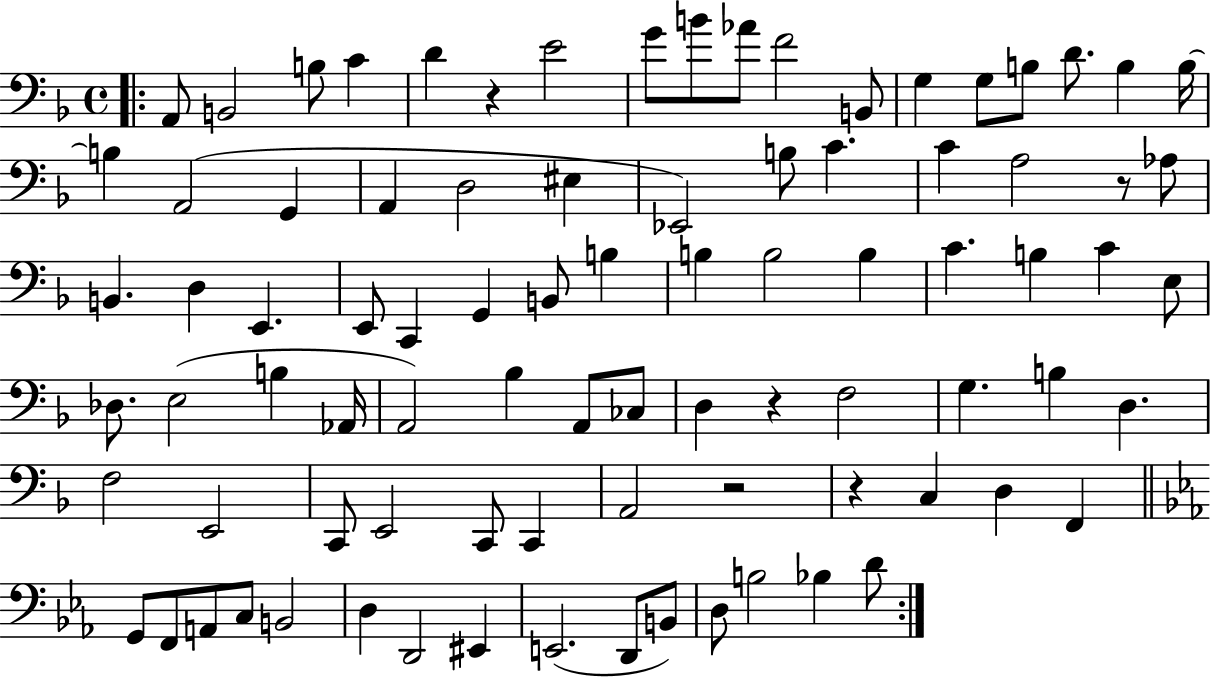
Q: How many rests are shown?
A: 5